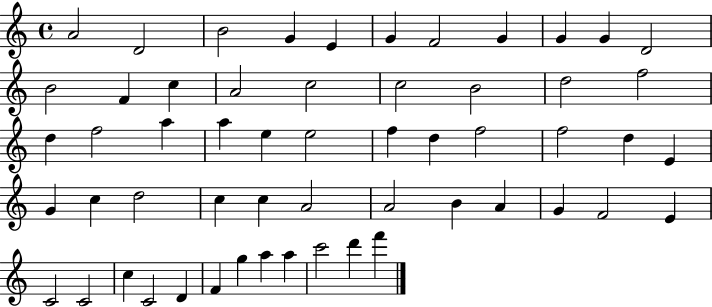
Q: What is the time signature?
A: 4/4